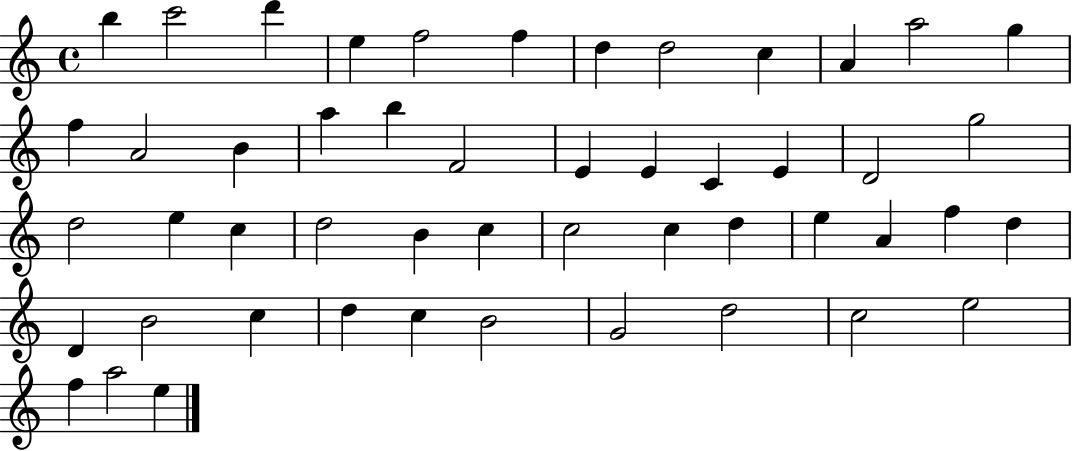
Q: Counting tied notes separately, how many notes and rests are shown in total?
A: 50